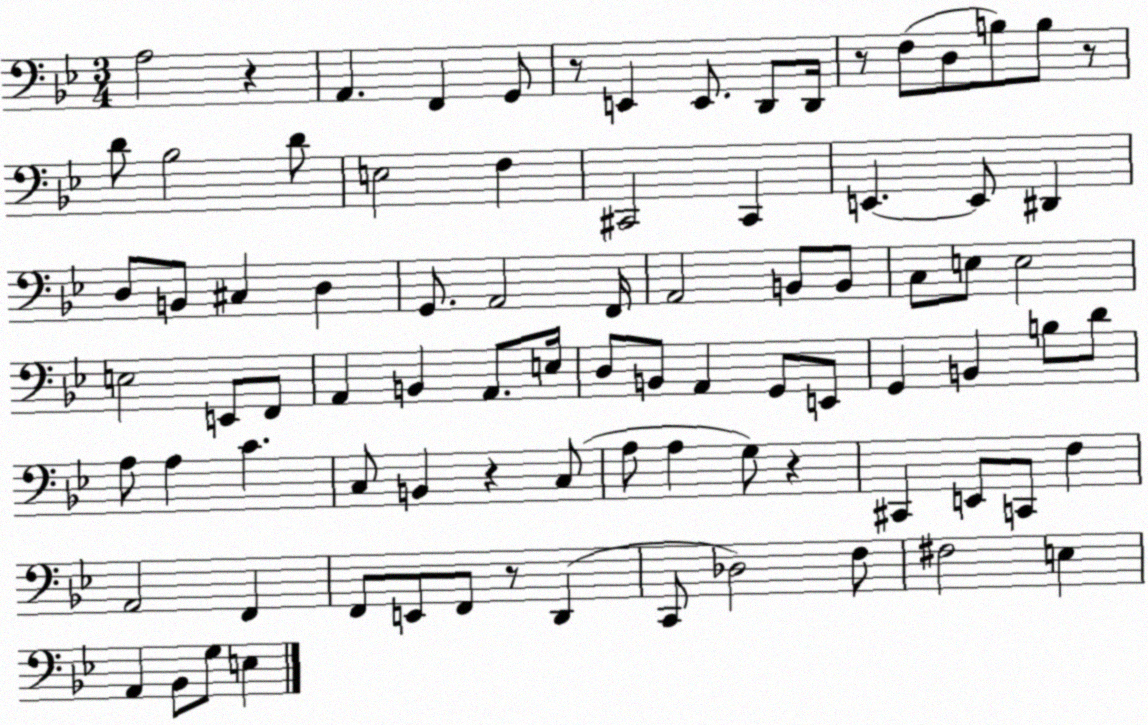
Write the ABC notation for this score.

X:1
T:
M:3/4
L:1/8
K:Bb clef=bass
A,4 z2 | A,,3 F,,2 G,, | z =E,,2 =E,,3/2 D,, D,,/2 | z (F, D, =B,) =B, z |
D B,4 D | =E,4 F,2 | ^C,,4 ^C,,2 | =E,,3- =E,, ^D,,2 |
D, =B,, ^C,2 D,2 | G,,3/2 A,,4 F,,/2 | A,,4 =B,, =B,, | C, =E, =E,4 |
=E,4 =E,, F,, | A,,2 =B,,2 A,,3/2 =E,/2 | D, =B,, A,,2 G,, =E,, | G,,2 =B,,2 =B, D |
A, A,2 C3 | C, =B,,2 z2 (C, | A, A,2 G,) z2 | ^C,,2 =E,, =C,, F,2 |
A,,4 F,,2 | F,, =E,, F,, z (D,,2 | C,, _D,4) F, | ^F,4 =E,2 |
A,,2 B,, G, =E,2 |]